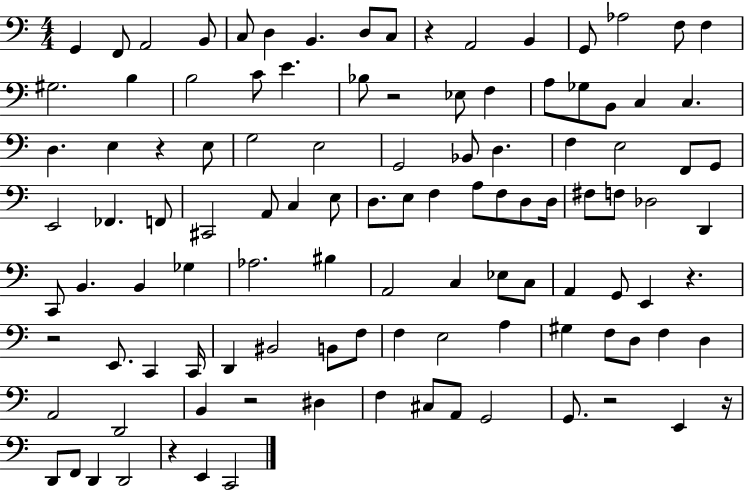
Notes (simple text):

G2/q F2/e A2/h B2/e C3/e D3/q B2/q. D3/e C3/e R/q A2/h B2/q G2/e Ab3/h F3/e F3/q G#3/h. B3/q B3/h C4/e E4/q. Bb3/e R/h Eb3/e F3/q A3/e Gb3/e B2/e C3/q C3/q. D3/q. E3/q R/q E3/e G3/h E3/h G2/h Bb2/e D3/q. F3/q E3/h F2/e G2/e E2/h Fb2/q. F2/e C#2/h A2/e C3/q E3/e D3/e. E3/e F3/q A3/e F3/e D3/e D3/s F#3/e F3/e Db3/h D2/q C2/e B2/q. B2/q Gb3/q Ab3/h. B#3/q A2/h C3/q Eb3/e C3/e A2/q G2/e E2/q R/q. R/h E2/e. C2/q C2/s D2/q B#2/h B2/e F3/e F3/q E3/h A3/q G#3/q F3/e D3/e F3/q D3/q A2/h D2/h B2/q R/h D#3/q F3/q C#3/e A2/e G2/h G2/e. R/h E2/q R/s D2/e F2/e D2/q D2/h R/q E2/q C2/h